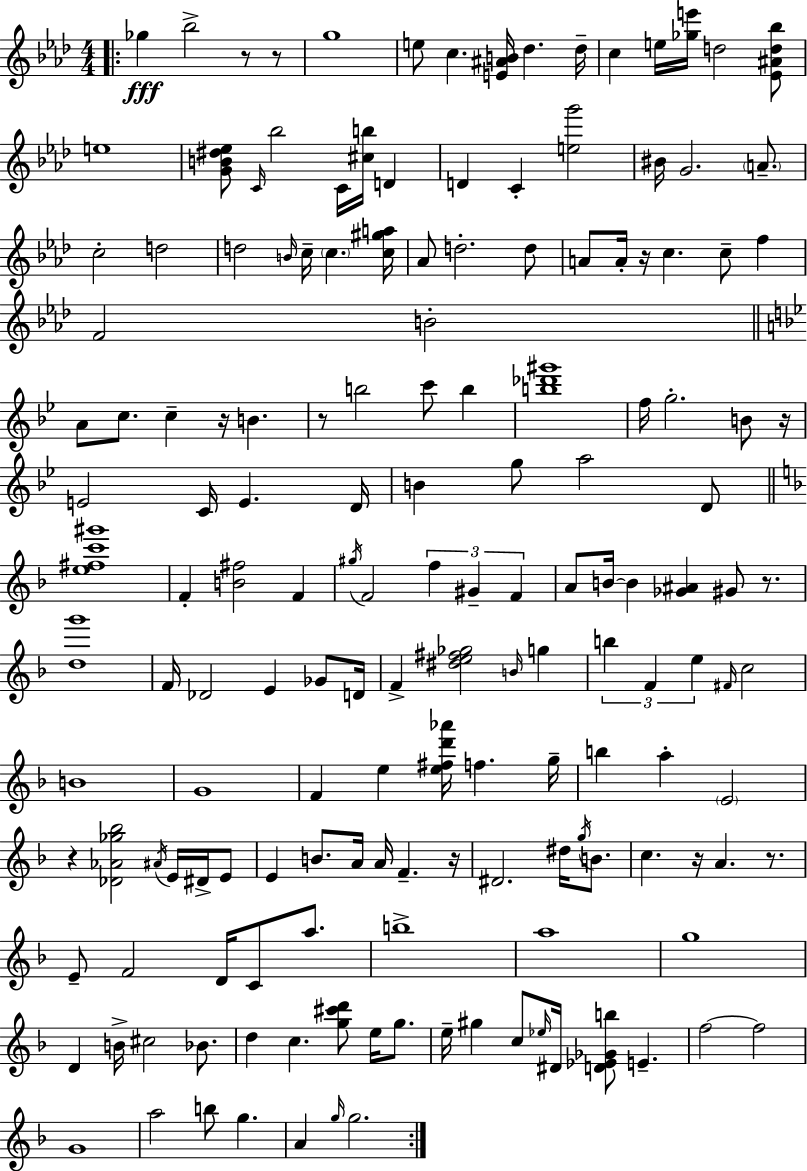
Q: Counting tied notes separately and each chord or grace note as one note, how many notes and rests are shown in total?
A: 161